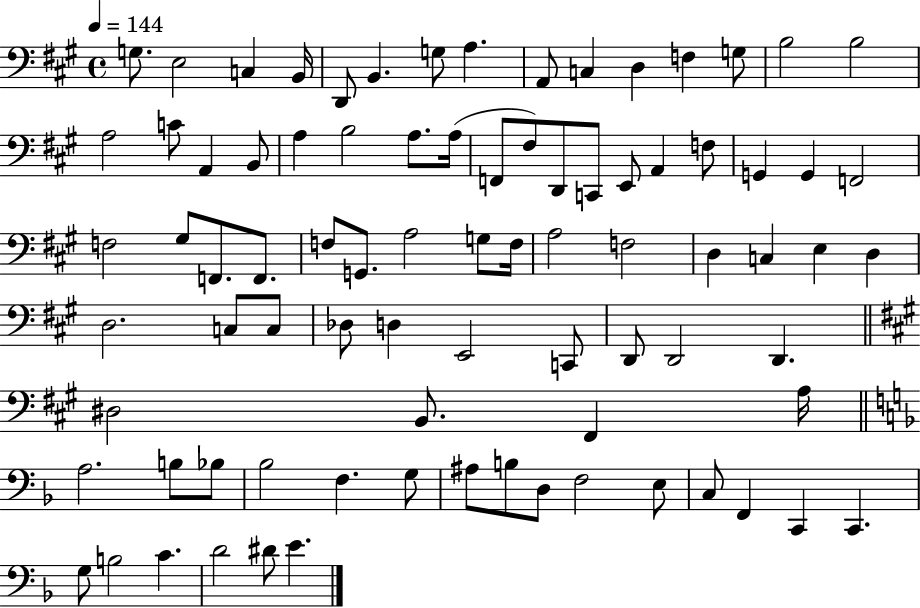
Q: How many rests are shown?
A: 0